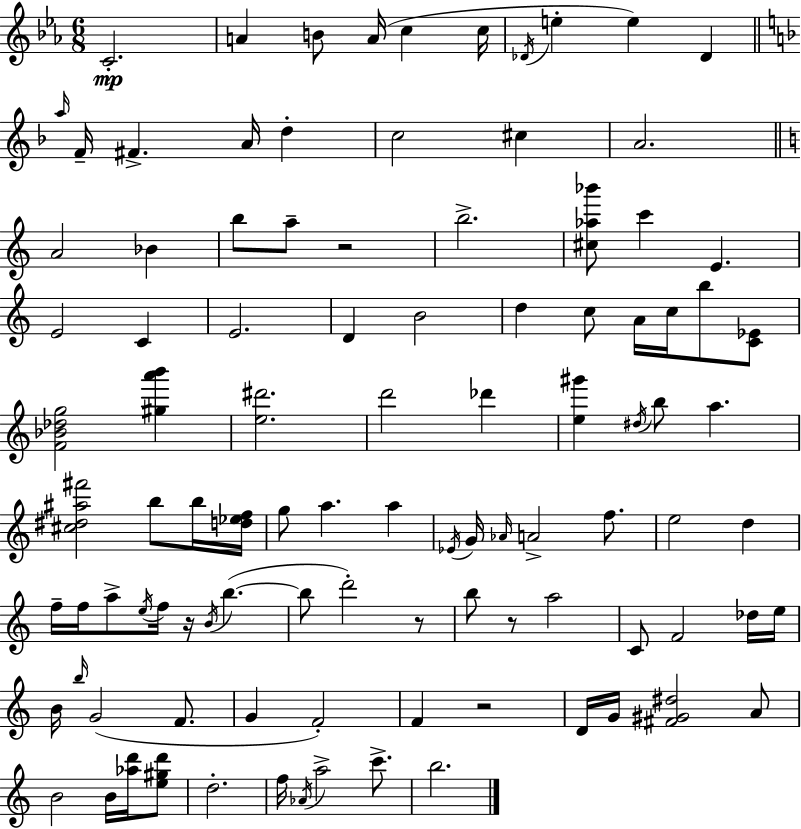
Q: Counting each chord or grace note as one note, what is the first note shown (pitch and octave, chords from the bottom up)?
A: C4